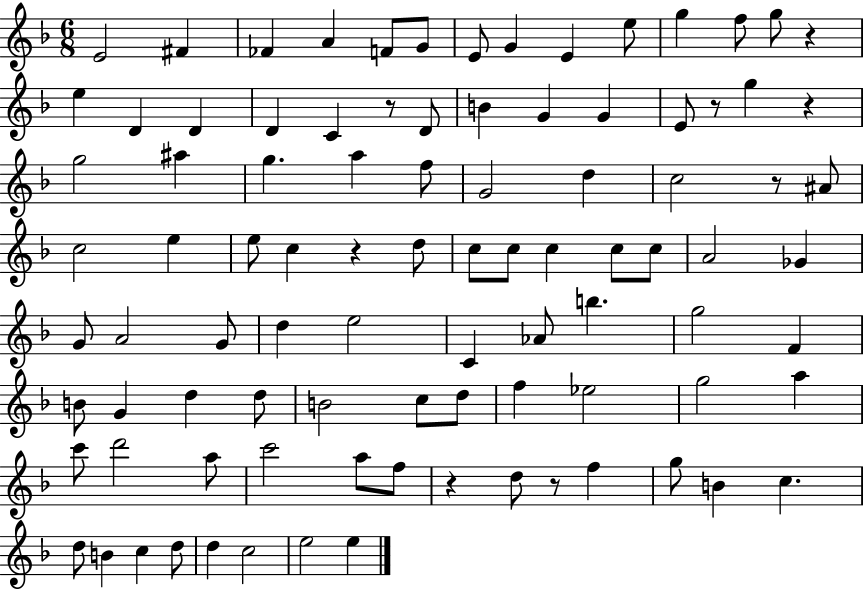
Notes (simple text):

E4/h F#4/q Fb4/q A4/q F4/e G4/e E4/e G4/q E4/q E5/e G5/q F5/e G5/e R/q E5/q D4/q D4/q D4/q C4/q R/e D4/e B4/q G4/q G4/q E4/e R/e G5/q R/q G5/h A#5/q G5/q. A5/q F5/e G4/h D5/q C5/h R/e A#4/e C5/h E5/q E5/e C5/q R/q D5/e C5/e C5/e C5/q C5/e C5/e A4/h Gb4/q G4/e A4/h G4/e D5/q E5/h C4/q Ab4/e B5/q. G5/h F4/q B4/e G4/q D5/q D5/e B4/h C5/e D5/e F5/q Eb5/h G5/h A5/q C6/e D6/h A5/e C6/h A5/e F5/e R/q D5/e R/e F5/q G5/e B4/q C5/q. D5/e B4/q C5/q D5/e D5/q C5/h E5/h E5/q